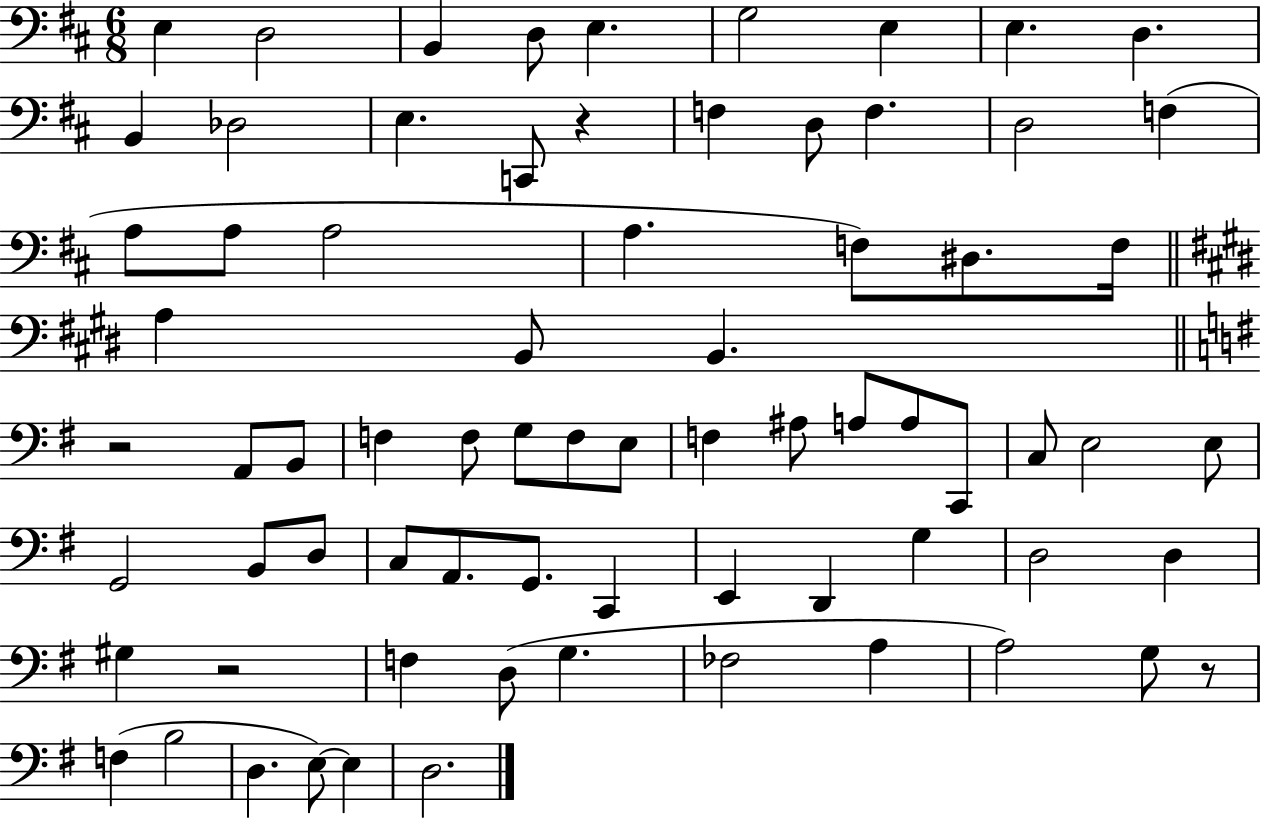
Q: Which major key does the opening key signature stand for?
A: D major